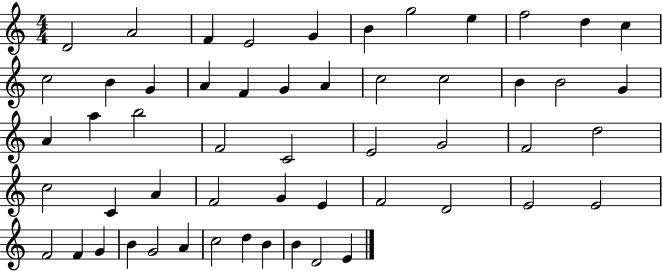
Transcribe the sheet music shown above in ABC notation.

X:1
T:
M:4/4
L:1/8
K:C
D4 A4 | F2 E4 G2 | B2 g4 e2 | f4 d2 c2 |
c4 B2 G2 | A2 F2 G2 A2 | c4 c4 | B2 B4 G2 |
A2 a2 b4 | F4 C4 | E4 G4 | F4 d4 |
c4 C2 A2 | F4 G2 E2 | F4 D4 | E4 E4 |
F4 F2 G2 | B2 G4 A2 | c4 d2 B2 | B2 D4 E2 |]